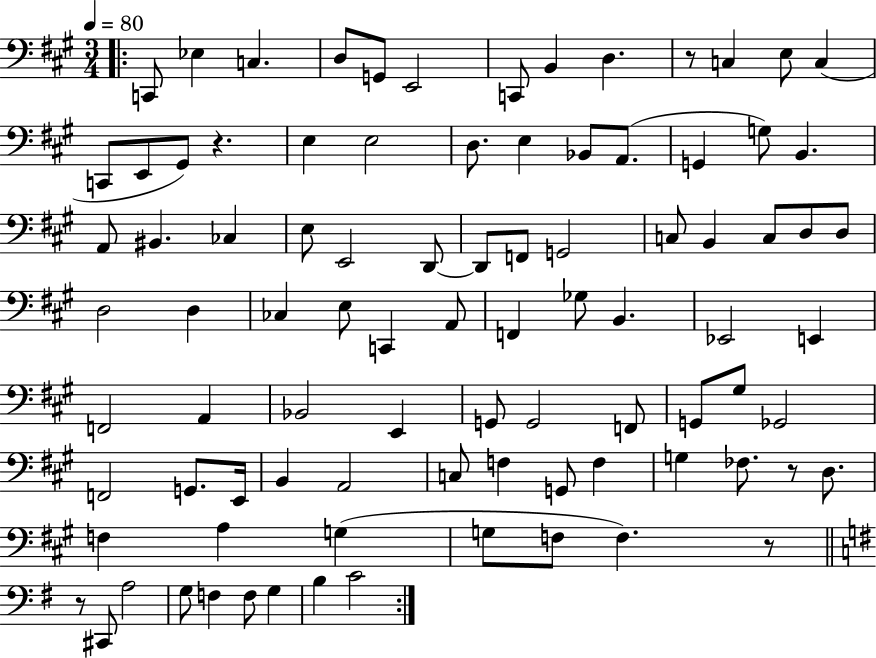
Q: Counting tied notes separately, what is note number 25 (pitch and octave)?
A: A2